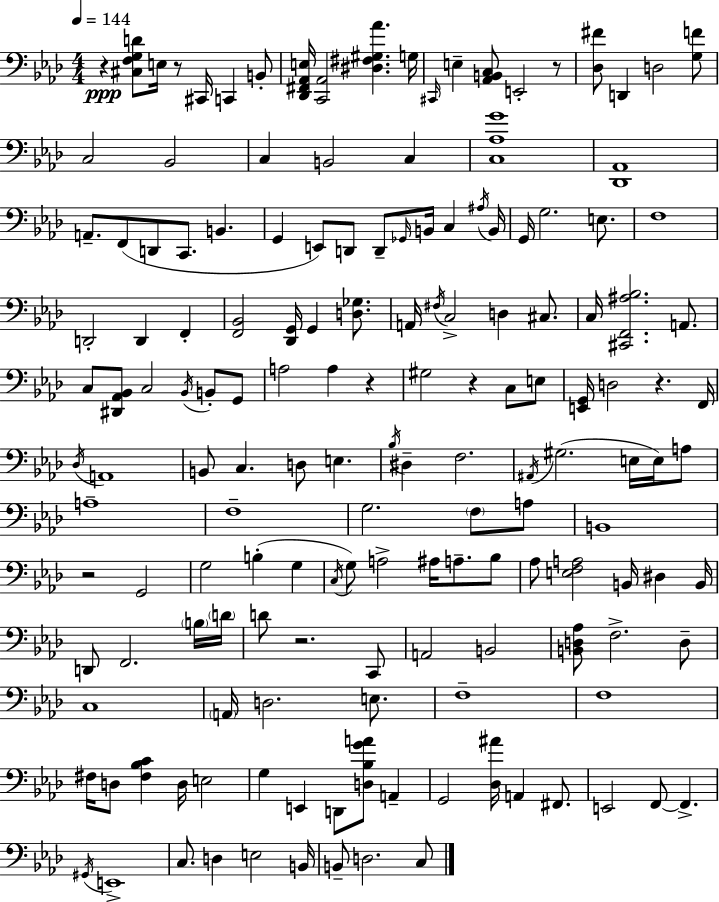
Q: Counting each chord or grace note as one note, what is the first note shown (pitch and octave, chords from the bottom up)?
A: [C#3,F3,G3,D4]